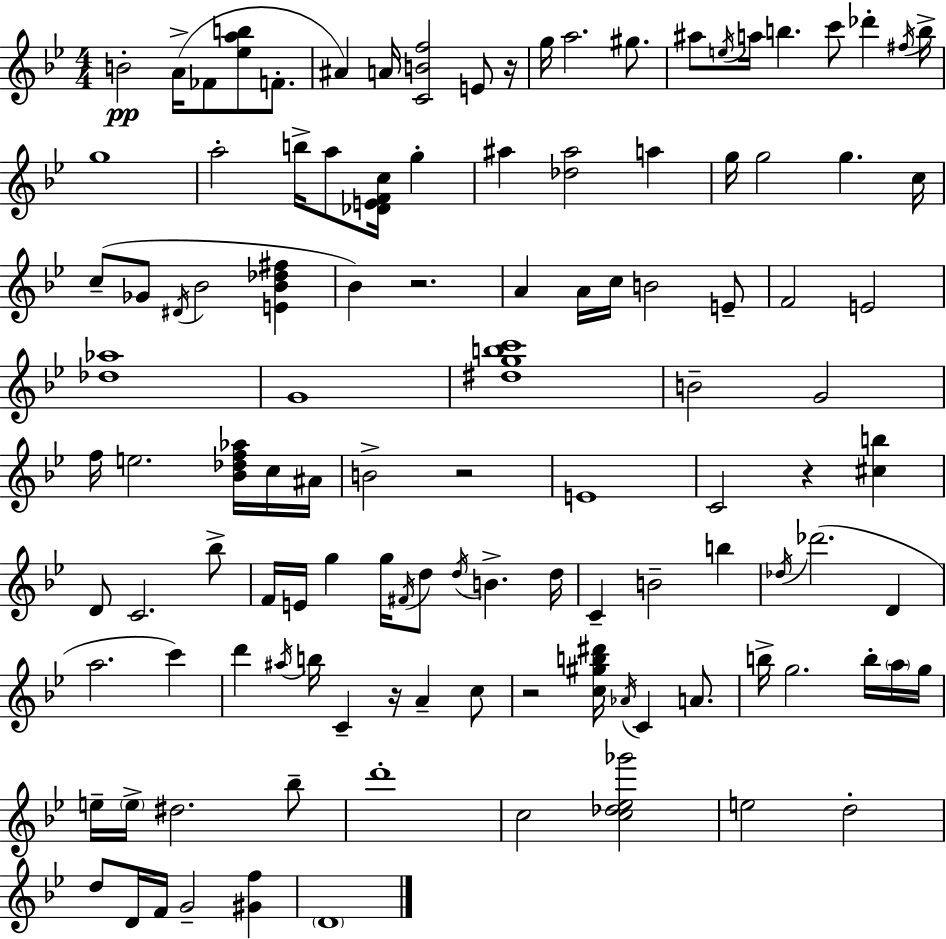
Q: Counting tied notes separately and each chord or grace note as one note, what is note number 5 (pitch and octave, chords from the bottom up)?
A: F4